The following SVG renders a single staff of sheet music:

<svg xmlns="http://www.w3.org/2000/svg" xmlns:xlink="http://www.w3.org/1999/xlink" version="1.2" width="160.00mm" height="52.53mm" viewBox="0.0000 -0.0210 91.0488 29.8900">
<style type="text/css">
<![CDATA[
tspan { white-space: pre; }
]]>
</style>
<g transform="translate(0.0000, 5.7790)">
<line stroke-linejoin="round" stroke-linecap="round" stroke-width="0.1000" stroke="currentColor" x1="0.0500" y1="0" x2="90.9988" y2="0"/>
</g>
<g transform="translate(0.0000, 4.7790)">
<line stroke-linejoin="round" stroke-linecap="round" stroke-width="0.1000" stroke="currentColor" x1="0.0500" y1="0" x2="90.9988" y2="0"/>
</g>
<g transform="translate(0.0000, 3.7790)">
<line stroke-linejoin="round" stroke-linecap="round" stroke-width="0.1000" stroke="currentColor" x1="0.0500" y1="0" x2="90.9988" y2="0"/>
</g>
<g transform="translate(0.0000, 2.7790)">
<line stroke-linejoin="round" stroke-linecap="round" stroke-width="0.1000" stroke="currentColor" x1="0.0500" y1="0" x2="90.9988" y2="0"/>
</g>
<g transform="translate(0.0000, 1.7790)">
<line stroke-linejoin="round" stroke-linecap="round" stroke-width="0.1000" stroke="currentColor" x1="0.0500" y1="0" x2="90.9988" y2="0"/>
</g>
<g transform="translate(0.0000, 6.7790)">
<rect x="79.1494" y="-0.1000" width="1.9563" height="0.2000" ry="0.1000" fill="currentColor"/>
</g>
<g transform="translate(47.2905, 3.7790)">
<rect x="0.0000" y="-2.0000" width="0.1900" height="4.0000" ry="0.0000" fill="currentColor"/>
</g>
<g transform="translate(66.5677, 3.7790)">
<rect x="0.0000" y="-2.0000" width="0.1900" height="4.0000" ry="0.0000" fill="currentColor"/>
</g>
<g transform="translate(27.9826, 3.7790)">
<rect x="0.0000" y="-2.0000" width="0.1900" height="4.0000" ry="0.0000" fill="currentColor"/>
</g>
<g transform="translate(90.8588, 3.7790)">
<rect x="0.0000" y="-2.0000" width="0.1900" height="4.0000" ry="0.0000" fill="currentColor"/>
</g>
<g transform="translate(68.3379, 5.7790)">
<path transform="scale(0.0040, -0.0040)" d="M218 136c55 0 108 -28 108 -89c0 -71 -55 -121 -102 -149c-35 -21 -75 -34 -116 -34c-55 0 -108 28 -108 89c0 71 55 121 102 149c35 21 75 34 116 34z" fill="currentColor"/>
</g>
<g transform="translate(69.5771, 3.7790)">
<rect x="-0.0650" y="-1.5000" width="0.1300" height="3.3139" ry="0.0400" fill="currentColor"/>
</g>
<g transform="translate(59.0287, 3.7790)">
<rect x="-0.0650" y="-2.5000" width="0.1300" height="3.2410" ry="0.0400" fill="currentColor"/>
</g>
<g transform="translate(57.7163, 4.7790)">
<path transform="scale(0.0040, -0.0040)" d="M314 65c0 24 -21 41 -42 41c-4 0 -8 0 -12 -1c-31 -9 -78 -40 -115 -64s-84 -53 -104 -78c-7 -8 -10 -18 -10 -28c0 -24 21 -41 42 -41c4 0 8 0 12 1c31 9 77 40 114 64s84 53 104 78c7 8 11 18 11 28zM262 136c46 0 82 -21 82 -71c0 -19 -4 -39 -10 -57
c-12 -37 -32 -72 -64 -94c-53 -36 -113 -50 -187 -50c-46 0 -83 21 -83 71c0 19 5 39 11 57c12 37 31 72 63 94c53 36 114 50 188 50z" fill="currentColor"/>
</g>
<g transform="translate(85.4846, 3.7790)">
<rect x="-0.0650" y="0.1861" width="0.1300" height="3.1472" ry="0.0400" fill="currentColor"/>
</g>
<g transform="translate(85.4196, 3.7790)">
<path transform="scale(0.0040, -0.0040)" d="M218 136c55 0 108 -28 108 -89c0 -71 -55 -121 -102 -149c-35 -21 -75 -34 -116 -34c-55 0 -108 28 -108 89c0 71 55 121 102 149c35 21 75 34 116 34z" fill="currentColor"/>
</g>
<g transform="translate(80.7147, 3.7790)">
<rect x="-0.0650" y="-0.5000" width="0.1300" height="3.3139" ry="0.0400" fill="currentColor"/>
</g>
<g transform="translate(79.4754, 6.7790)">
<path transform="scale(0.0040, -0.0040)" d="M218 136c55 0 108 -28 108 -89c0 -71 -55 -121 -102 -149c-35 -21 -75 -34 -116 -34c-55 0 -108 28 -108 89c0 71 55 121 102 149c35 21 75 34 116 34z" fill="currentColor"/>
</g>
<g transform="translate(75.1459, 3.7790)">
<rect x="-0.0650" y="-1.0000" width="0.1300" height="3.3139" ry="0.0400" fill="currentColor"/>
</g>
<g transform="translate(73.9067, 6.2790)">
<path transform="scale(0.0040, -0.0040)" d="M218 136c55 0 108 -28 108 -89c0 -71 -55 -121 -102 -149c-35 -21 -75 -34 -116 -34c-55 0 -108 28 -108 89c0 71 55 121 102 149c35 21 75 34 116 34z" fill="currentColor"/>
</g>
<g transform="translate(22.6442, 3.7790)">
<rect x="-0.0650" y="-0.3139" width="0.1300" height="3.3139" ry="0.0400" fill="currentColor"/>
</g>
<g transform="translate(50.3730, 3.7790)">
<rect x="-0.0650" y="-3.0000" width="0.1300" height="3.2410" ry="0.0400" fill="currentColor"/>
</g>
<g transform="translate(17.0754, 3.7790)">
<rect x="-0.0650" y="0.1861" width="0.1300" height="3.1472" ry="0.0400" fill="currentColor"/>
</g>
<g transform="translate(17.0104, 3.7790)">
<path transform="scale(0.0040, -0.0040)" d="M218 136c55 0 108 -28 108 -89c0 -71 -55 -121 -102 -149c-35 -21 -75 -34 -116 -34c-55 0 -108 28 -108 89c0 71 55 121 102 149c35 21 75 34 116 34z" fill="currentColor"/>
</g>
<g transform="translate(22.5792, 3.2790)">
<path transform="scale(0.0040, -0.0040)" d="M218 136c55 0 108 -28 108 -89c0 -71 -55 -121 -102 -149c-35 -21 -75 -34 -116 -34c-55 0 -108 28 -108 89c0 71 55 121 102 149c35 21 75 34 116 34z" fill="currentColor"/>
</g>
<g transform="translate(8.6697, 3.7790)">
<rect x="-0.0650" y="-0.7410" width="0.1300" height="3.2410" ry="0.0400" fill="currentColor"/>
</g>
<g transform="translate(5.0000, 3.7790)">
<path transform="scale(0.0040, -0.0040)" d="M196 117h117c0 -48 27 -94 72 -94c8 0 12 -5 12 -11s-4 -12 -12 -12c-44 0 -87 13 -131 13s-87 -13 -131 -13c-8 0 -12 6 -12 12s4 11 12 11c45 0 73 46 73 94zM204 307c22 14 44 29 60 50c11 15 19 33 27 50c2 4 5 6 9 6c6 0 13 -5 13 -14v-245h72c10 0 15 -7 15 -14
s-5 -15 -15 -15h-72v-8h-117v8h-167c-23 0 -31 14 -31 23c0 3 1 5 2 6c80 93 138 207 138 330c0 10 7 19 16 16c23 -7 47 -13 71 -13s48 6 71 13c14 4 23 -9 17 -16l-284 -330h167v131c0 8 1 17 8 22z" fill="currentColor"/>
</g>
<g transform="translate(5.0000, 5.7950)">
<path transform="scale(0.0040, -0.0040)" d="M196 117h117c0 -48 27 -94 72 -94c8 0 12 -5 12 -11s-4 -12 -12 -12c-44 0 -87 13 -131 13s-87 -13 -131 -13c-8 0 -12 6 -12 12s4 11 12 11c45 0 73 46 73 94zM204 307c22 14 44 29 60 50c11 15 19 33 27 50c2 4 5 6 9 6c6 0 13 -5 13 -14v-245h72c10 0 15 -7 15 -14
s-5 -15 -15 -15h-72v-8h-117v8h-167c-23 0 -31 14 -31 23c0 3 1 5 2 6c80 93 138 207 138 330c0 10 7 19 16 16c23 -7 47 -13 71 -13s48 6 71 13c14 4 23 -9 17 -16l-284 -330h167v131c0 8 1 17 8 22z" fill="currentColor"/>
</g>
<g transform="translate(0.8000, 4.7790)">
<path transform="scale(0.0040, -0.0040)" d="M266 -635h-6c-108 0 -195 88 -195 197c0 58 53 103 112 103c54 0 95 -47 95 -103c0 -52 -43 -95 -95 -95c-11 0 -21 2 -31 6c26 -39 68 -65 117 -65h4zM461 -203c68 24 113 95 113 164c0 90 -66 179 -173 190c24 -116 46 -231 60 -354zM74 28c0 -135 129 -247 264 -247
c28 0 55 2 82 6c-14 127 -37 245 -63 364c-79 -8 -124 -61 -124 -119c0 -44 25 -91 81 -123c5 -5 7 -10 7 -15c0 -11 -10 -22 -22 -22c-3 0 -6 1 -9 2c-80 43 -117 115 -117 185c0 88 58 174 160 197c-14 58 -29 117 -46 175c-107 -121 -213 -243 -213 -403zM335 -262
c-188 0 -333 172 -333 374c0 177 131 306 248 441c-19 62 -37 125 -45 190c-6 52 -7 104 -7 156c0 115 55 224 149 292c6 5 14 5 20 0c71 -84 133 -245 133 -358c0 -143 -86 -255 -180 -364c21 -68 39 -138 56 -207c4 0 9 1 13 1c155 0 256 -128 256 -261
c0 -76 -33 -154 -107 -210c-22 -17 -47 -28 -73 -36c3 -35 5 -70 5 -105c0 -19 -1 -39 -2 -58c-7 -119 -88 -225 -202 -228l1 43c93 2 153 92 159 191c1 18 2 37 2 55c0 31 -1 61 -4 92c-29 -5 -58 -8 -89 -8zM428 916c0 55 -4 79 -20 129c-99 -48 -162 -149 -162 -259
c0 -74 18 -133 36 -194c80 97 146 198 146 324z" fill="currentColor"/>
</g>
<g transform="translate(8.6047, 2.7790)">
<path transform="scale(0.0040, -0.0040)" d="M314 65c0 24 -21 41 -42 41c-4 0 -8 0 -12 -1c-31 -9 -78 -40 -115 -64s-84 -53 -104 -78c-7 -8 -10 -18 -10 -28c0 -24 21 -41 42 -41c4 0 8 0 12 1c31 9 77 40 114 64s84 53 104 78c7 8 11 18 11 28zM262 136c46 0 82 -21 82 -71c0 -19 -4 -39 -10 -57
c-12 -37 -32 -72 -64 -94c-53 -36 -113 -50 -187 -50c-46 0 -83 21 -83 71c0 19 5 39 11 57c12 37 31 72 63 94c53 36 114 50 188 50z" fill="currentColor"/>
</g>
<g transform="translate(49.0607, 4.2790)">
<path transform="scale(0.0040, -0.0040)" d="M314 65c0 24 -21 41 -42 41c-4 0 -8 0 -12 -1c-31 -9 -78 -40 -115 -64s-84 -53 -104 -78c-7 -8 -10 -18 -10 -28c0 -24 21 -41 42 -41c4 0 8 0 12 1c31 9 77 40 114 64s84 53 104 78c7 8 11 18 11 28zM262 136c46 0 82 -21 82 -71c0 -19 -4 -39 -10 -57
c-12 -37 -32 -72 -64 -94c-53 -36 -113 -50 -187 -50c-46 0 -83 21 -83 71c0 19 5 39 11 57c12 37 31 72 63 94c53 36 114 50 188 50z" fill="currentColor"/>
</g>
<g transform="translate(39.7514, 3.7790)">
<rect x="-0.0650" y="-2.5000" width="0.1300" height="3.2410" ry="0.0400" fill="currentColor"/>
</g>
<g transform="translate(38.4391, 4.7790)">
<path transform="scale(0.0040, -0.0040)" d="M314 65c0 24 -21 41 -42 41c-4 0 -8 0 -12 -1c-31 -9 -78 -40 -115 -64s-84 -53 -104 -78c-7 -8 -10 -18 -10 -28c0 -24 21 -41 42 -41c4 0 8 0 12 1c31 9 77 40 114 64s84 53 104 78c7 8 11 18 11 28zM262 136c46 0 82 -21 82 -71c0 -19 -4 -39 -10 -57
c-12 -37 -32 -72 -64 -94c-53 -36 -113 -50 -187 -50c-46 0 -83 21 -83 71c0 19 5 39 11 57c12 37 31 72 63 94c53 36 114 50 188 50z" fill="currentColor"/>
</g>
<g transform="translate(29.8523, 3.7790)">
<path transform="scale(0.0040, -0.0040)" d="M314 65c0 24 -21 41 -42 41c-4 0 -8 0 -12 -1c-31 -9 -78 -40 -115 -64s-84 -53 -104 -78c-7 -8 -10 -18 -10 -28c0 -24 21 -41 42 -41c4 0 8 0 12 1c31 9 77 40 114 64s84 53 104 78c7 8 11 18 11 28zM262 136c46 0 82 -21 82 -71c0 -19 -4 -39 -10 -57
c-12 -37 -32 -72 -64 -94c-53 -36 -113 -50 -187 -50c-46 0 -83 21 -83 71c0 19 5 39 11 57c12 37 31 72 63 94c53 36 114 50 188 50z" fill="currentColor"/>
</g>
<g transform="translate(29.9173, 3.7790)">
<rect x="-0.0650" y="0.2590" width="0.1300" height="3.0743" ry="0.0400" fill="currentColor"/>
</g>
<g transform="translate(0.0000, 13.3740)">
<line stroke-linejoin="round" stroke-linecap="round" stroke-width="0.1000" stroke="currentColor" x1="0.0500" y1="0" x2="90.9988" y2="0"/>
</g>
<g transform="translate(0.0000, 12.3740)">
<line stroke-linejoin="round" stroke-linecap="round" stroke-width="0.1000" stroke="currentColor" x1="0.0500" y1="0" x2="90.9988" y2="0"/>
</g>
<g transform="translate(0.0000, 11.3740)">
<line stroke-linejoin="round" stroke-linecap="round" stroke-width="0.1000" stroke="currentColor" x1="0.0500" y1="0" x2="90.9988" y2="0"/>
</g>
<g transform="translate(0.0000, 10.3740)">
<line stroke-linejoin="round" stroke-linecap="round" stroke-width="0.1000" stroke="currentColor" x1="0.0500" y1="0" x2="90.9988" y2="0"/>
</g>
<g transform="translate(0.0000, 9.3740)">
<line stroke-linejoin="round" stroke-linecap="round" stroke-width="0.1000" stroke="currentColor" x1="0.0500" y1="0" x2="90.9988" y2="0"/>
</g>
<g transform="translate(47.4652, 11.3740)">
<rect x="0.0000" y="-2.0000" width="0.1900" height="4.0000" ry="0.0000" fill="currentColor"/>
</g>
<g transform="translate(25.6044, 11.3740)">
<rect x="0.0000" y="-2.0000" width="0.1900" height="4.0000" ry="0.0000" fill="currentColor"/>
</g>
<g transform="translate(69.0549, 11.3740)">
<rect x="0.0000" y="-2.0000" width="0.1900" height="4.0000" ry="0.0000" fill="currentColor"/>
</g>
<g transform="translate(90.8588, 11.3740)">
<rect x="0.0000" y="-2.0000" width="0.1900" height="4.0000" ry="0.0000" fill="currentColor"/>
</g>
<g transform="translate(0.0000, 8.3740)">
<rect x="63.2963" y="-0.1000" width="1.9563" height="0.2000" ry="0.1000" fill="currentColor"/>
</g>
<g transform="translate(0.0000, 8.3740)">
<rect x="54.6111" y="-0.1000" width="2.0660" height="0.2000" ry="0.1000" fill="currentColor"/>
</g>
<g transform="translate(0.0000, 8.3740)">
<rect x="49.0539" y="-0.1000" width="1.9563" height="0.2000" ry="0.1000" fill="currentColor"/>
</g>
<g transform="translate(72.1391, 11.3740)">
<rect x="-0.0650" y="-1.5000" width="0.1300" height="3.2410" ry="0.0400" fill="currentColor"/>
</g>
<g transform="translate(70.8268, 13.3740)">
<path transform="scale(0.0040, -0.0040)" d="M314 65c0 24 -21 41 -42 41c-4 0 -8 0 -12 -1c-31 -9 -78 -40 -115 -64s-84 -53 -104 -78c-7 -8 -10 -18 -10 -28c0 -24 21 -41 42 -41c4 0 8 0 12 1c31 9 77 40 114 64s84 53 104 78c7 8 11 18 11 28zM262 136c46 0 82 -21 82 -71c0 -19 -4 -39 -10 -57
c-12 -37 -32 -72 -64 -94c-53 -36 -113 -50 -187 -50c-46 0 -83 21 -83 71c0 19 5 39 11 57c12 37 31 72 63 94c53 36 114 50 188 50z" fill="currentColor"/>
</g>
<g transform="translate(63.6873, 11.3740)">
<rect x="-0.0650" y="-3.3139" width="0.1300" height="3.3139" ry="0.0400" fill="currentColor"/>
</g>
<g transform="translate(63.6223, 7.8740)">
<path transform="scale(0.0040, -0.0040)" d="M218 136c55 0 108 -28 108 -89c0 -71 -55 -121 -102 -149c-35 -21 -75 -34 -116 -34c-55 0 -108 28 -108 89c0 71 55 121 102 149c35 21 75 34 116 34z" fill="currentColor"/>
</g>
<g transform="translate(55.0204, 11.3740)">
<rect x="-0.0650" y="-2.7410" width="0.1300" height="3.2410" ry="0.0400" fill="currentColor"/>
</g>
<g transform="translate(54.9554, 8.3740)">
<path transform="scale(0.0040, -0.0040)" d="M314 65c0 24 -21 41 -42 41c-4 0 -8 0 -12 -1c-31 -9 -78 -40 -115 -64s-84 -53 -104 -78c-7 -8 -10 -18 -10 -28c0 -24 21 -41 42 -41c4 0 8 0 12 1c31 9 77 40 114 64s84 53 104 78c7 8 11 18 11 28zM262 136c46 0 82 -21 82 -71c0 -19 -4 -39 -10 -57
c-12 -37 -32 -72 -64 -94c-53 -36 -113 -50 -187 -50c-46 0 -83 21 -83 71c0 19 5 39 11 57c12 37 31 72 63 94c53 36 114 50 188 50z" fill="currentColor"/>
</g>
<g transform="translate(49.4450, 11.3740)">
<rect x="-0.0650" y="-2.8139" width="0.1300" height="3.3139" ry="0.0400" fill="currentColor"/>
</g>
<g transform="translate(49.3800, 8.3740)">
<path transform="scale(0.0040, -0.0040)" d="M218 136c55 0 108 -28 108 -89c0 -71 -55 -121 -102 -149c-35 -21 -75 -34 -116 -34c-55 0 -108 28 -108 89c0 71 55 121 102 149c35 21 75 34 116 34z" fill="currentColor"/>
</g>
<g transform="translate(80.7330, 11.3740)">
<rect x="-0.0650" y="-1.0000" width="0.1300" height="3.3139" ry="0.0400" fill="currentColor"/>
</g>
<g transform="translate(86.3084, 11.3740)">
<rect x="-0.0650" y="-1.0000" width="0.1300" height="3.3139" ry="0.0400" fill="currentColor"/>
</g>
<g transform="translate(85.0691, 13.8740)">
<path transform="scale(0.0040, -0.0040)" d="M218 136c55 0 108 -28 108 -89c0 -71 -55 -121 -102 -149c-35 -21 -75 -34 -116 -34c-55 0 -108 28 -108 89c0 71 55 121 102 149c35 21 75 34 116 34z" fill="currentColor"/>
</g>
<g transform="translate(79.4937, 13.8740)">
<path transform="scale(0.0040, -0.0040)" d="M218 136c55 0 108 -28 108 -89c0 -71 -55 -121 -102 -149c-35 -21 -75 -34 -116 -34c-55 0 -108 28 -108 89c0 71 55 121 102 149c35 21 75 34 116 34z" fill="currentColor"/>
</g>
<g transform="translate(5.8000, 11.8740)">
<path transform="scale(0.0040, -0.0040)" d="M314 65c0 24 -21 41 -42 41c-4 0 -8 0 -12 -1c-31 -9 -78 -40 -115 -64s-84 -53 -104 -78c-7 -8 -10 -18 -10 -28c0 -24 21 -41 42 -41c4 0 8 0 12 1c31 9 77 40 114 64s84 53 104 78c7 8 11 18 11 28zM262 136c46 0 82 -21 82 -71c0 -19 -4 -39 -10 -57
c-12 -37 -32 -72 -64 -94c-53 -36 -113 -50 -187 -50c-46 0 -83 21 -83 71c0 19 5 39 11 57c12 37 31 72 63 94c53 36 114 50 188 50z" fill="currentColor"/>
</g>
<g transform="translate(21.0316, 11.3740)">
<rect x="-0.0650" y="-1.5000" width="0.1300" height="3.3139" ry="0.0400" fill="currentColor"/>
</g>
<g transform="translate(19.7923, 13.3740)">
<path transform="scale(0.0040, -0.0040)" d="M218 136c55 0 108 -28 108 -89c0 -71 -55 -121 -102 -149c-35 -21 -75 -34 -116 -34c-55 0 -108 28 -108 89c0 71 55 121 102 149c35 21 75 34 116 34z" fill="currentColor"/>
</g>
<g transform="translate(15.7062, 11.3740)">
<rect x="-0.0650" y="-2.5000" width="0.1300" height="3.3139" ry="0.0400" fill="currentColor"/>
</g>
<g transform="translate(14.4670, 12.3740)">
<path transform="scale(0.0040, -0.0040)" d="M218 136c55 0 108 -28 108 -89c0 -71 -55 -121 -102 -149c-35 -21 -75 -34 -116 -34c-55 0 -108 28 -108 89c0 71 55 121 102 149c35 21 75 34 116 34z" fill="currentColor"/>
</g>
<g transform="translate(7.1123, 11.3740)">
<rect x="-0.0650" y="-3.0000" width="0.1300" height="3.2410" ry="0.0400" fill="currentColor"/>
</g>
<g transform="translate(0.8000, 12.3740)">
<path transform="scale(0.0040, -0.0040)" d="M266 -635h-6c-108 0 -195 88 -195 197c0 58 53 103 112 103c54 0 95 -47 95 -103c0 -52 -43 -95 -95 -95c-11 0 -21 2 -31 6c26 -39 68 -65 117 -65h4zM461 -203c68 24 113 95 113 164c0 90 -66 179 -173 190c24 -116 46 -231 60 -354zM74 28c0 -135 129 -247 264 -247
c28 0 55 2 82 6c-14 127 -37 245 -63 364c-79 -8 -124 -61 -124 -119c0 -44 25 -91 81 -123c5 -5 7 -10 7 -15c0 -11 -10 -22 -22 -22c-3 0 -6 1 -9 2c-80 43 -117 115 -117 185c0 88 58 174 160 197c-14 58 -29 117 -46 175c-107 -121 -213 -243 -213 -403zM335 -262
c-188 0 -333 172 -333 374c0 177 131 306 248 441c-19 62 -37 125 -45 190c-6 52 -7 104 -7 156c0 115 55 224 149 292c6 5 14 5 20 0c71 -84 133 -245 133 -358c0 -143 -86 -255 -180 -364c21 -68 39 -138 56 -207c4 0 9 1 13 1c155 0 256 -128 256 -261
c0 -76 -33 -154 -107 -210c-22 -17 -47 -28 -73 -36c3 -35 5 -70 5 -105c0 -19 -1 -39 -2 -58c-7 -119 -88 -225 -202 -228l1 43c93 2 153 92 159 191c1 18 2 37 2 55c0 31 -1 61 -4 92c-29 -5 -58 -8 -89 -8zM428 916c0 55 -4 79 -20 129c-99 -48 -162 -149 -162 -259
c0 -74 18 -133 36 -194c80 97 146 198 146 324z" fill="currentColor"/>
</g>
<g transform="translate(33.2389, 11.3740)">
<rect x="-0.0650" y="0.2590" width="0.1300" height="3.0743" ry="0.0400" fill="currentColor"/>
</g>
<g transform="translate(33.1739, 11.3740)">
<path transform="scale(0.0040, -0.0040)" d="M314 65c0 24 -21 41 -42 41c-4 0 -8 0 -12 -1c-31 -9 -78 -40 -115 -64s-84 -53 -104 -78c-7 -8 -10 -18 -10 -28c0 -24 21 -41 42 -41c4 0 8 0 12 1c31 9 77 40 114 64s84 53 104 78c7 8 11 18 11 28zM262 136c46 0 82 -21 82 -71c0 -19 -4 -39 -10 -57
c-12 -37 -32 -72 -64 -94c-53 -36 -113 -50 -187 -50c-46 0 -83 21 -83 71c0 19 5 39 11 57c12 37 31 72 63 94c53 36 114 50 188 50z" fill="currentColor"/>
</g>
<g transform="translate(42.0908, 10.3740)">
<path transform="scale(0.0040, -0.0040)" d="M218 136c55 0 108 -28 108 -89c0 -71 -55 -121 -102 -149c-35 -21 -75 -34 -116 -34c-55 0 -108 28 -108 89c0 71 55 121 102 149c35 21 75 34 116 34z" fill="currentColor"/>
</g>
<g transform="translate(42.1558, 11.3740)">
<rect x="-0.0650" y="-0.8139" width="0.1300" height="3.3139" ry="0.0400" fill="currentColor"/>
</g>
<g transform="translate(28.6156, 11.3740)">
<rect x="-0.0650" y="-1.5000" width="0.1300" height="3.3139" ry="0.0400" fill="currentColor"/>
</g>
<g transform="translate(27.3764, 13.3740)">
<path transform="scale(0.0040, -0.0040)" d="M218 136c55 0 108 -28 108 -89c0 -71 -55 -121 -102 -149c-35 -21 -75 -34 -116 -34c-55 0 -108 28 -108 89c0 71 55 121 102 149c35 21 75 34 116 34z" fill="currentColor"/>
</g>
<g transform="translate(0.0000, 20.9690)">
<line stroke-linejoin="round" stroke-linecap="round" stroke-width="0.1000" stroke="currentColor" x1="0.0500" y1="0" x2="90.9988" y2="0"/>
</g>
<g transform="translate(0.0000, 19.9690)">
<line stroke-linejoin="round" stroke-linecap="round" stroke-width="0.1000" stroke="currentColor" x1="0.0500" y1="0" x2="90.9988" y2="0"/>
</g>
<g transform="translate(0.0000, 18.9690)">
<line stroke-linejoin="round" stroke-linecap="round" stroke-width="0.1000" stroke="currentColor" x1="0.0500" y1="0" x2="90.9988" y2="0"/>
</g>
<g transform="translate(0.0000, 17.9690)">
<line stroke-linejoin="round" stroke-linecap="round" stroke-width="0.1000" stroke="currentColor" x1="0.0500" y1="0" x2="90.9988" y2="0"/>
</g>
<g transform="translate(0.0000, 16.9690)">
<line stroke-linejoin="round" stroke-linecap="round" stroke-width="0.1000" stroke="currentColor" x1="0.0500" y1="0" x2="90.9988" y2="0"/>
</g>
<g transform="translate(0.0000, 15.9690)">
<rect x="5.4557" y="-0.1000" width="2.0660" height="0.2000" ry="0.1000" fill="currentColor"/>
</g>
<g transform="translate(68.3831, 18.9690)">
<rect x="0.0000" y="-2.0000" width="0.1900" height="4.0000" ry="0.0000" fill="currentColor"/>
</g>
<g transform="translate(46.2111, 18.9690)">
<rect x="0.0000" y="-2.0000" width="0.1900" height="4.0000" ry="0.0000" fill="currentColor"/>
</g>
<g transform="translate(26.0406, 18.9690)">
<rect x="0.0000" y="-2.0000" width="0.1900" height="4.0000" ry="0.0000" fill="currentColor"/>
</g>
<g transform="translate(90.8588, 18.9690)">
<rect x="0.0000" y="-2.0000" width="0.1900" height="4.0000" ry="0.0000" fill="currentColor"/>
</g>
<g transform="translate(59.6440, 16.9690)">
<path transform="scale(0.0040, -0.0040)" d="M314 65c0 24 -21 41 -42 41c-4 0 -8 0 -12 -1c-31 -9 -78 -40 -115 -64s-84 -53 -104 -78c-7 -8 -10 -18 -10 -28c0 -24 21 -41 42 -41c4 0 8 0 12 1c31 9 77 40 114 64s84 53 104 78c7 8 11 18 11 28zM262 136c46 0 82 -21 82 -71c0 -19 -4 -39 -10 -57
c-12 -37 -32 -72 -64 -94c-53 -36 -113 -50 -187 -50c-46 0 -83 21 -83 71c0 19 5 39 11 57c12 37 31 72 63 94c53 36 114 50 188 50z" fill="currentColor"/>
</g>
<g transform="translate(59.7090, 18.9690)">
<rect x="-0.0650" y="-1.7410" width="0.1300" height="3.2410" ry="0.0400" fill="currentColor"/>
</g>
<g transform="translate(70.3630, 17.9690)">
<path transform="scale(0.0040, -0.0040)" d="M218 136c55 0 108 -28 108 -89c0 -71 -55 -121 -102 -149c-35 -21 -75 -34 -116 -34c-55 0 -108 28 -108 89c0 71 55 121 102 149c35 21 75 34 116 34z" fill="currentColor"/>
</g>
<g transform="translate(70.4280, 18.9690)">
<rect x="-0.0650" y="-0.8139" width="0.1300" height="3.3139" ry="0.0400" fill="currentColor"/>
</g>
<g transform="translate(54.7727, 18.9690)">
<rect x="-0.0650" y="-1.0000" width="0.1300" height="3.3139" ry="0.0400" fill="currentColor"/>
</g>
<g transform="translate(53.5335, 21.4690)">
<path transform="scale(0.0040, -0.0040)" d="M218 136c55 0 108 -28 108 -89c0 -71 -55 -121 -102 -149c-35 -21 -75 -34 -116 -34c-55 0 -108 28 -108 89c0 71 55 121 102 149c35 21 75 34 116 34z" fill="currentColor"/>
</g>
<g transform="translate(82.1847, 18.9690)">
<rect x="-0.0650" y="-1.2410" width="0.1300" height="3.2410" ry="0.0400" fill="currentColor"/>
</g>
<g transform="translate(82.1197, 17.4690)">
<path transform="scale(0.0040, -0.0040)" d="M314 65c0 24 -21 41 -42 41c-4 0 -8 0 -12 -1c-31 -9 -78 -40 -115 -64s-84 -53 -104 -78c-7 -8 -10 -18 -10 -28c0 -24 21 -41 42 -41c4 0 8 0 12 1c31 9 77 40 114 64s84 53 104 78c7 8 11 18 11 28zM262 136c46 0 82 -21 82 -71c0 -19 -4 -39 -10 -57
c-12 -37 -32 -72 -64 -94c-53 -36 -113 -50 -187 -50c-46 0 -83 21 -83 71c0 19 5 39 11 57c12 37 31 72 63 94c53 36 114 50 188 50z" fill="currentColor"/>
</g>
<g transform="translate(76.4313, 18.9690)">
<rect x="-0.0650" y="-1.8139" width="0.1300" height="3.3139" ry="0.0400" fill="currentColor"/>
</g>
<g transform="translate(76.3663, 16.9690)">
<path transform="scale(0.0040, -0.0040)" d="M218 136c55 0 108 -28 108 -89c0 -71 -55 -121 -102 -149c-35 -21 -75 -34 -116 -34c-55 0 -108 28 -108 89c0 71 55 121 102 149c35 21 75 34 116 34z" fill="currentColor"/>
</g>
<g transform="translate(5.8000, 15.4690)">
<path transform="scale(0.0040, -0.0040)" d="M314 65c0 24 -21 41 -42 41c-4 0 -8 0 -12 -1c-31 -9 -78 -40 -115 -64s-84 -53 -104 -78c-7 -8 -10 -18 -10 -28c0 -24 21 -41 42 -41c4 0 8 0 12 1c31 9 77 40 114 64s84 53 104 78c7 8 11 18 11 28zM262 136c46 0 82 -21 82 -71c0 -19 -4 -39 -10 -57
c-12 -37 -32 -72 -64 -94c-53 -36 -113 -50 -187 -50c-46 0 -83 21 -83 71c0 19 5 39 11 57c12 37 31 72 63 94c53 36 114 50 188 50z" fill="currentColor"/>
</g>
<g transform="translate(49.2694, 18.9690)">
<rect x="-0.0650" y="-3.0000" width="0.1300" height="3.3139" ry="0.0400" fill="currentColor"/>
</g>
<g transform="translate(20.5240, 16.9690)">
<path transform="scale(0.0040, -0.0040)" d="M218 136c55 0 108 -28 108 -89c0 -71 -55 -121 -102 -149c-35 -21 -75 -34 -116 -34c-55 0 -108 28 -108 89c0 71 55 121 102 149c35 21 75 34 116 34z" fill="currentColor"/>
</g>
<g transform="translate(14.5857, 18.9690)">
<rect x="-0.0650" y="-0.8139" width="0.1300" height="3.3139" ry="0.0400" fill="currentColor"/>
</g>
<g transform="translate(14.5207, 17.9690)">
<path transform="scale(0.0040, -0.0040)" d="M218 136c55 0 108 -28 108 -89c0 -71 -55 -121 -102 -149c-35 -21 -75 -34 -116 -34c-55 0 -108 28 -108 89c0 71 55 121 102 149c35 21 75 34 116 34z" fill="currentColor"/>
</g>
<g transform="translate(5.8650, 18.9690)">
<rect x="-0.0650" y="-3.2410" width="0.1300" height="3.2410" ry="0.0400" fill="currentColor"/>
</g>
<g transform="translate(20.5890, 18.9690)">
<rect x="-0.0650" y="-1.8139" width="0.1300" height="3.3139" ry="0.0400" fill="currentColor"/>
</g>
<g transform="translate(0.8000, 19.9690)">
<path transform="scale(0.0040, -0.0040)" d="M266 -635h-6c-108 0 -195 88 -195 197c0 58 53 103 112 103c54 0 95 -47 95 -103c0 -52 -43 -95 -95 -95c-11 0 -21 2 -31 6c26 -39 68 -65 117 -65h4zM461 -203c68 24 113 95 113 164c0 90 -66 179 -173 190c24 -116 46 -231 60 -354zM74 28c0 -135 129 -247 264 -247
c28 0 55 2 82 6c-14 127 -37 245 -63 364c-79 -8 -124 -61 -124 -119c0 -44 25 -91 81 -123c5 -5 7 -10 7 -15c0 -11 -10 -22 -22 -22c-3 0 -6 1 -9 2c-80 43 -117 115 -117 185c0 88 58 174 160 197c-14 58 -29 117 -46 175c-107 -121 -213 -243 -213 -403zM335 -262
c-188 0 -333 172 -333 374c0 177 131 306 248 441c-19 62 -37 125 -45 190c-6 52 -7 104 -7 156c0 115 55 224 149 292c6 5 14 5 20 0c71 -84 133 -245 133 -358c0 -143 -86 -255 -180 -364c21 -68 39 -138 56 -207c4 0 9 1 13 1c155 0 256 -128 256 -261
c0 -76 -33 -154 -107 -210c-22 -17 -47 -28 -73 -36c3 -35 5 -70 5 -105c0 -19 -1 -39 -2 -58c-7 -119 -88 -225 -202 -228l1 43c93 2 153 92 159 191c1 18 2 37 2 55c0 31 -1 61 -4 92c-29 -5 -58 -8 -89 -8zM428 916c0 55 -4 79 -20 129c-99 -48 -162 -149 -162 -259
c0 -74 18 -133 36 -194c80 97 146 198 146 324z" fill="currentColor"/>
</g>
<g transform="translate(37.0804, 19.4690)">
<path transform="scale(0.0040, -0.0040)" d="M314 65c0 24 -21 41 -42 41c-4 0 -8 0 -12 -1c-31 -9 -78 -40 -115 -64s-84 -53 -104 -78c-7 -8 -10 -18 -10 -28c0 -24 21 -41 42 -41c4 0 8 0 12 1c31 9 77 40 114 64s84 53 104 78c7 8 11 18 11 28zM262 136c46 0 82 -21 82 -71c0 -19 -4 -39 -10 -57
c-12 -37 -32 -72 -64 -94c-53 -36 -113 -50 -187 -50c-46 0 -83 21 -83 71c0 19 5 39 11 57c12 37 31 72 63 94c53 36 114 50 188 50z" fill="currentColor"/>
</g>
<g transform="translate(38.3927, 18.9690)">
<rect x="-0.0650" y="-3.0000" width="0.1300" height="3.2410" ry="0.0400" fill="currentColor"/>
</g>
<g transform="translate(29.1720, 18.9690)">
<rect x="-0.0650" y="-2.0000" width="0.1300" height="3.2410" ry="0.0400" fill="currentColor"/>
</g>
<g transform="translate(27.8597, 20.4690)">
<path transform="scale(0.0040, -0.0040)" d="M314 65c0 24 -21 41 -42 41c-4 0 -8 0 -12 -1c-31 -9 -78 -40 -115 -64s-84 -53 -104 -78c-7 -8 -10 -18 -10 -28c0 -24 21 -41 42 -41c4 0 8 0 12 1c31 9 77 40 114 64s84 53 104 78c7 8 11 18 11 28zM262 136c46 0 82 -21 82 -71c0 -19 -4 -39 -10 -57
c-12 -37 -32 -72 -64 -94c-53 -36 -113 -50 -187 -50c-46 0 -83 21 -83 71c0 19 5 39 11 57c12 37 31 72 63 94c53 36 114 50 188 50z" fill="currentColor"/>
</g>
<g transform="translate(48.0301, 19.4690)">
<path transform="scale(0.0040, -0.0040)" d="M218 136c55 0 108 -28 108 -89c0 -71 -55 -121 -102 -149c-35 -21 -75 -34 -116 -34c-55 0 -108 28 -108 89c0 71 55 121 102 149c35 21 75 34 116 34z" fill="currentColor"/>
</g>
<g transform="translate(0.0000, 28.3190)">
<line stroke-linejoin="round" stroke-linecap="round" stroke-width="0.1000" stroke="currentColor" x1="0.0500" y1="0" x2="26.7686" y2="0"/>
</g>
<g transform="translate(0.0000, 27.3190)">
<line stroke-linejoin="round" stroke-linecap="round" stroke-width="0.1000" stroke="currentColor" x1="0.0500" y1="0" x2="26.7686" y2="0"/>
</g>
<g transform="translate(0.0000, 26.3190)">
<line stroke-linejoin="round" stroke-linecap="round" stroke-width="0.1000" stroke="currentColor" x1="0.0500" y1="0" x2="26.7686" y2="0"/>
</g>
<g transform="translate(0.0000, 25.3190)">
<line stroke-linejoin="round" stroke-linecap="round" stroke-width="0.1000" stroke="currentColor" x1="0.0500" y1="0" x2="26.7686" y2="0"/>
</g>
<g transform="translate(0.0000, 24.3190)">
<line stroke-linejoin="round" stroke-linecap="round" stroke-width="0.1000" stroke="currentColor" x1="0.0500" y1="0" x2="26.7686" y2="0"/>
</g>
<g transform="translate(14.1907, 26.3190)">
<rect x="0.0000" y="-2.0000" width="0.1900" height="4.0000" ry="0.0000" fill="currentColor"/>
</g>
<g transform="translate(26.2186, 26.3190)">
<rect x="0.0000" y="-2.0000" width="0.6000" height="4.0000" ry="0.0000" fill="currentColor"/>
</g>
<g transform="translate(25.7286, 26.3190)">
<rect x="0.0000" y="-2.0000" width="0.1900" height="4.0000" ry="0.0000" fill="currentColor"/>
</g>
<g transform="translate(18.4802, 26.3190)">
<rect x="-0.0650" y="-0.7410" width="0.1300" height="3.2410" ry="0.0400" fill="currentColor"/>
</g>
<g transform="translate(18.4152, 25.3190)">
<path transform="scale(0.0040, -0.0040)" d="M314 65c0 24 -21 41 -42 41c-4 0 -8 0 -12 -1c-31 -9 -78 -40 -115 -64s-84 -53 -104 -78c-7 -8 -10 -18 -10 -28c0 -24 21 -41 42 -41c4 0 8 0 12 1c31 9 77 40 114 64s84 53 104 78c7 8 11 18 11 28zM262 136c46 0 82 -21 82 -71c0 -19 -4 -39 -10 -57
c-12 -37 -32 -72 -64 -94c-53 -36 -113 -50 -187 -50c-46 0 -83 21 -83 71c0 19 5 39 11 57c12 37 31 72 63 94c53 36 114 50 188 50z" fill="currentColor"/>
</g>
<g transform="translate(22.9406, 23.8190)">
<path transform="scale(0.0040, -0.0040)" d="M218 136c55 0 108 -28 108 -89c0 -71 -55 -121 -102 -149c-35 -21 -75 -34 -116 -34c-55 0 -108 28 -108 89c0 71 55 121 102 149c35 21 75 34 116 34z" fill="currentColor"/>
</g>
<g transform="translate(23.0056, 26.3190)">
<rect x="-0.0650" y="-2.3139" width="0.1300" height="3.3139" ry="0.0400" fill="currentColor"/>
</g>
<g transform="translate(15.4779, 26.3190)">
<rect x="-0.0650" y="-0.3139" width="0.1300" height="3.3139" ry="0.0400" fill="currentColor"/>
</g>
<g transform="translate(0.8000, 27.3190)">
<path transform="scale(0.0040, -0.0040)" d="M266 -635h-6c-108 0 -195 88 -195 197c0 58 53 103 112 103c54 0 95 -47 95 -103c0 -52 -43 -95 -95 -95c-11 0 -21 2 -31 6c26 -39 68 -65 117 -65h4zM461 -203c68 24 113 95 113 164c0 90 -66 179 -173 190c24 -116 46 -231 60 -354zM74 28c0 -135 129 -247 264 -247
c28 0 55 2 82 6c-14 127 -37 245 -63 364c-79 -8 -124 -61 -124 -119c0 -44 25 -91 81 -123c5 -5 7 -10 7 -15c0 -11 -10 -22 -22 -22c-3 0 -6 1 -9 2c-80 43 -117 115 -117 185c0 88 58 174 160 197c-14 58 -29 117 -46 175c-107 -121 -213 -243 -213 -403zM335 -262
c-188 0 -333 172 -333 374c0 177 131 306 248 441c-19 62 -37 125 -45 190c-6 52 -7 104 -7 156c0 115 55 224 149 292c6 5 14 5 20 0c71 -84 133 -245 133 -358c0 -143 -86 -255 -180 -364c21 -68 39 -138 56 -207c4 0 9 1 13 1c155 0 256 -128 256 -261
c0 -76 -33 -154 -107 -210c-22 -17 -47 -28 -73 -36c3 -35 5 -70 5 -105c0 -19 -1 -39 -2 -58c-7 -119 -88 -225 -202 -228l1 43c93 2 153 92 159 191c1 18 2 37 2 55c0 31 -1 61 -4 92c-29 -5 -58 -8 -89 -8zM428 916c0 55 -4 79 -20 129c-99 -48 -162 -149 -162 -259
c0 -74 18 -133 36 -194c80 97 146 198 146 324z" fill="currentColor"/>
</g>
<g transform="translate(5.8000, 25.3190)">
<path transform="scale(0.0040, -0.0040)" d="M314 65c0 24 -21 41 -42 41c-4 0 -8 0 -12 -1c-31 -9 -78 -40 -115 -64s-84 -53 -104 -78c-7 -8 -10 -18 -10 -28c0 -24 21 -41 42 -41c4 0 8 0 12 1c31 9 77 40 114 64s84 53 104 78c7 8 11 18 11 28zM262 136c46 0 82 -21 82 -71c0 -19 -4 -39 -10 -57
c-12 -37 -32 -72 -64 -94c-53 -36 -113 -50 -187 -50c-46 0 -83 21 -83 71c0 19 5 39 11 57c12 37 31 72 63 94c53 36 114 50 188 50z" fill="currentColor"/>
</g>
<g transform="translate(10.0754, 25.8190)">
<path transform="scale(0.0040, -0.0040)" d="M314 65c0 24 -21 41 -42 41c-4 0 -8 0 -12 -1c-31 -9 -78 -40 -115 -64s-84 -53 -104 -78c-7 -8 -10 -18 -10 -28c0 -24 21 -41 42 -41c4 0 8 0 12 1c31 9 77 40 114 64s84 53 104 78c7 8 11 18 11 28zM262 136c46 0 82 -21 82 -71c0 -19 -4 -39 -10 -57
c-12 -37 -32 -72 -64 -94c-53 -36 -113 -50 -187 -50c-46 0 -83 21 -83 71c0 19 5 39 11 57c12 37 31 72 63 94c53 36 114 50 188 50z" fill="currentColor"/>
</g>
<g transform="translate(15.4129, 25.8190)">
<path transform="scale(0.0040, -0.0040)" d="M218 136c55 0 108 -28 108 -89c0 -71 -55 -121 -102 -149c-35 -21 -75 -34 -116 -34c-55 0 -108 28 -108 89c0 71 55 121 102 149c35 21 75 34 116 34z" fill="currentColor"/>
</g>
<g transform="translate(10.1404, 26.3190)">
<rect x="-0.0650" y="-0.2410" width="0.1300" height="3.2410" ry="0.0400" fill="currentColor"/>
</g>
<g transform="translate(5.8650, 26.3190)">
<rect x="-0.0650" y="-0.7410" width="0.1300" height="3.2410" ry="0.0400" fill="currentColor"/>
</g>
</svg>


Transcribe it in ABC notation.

X:1
T:
M:4/4
L:1/8
K:C
d4 B2 c2 | B4 G4 | A4 G4 | E2 D2 C2 B2 |
A4 G2 E2 | E2 B4 d2 | a2 a4 b2 | E4 D2 D2 |
b4 d2 f2 | F4 A4 | A2 D2 f4 | d2 f2 e4 |
d4 c4 | c2 d4 g2 |]